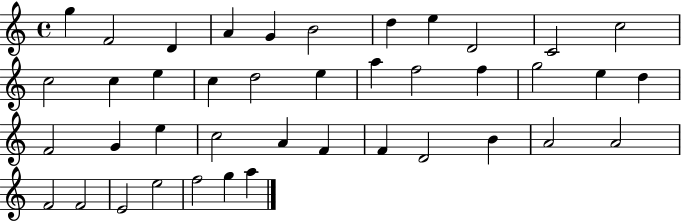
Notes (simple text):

G5/q F4/h D4/q A4/q G4/q B4/h D5/q E5/q D4/h C4/h C5/h C5/h C5/q E5/q C5/q D5/h E5/q A5/q F5/h F5/q G5/h E5/q D5/q F4/h G4/q E5/q C5/h A4/q F4/q F4/q D4/h B4/q A4/h A4/h F4/h F4/h E4/h E5/h F5/h G5/q A5/q